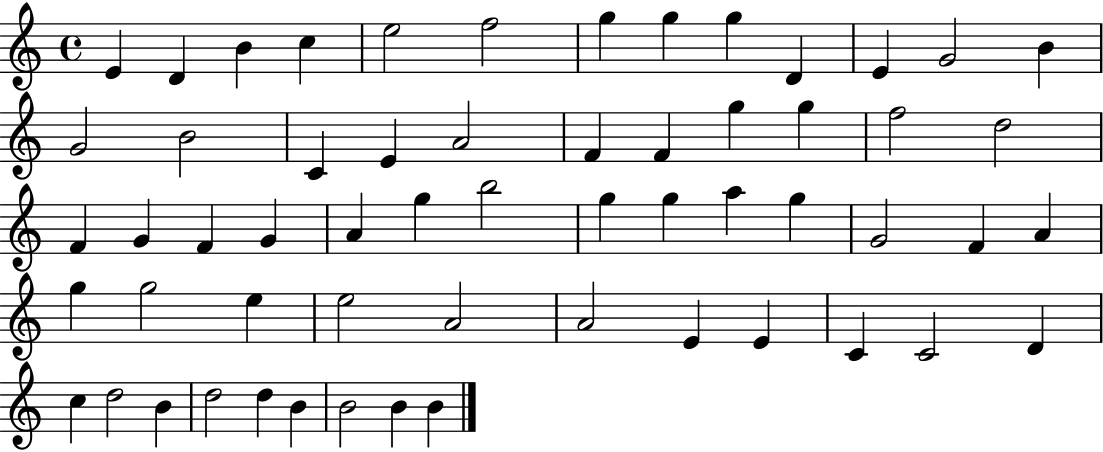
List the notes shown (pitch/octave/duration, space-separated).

E4/q D4/q B4/q C5/q E5/h F5/h G5/q G5/q G5/q D4/q E4/q G4/h B4/q G4/h B4/h C4/q E4/q A4/h F4/q F4/q G5/q G5/q F5/h D5/h F4/q G4/q F4/q G4/q A4/q G5/q B5/h G5/q G5/q A5/q G5/q G4/h F4/q A4/q G5/q G5/h E5/q E5/h A4/h A4/h E4/q E4/q C4/q C4/h D4/q C5/q D5/h B4/q D5/h D5/q B4/q B4/h B4/q B4/q